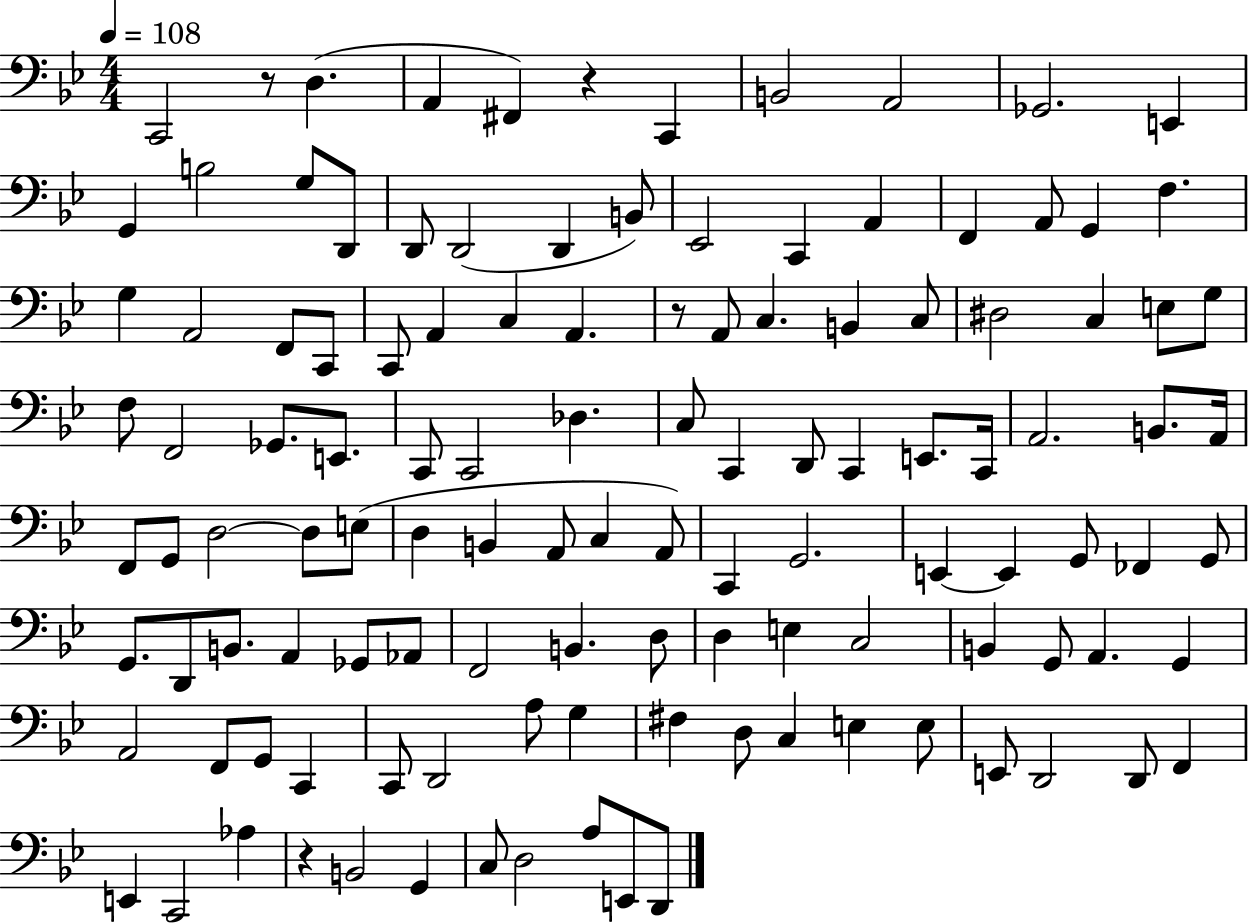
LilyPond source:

{
  \clef bass
  \numericTimeSignature
  \time 4/4
  \key bes \major
  \tempo 4 = 108
  c,2 r8 d4.( | a,4 fis,4) r4 c,4 | b,2 a,2 | ges,2. e,4 | \break g,4 b2 g8 d,8 | d,8 d,2( d,4 b,8) | ees,2 c,4 a,4 | f,4 a,8 g,4 f4. | \break g4 a,2 f,8 c,8 | c,8 a,4 c4 a,4. | r8 a,8 c4. b,4 c8 | dis2 c4 e8 g8 | \break f8 f,2 ges,8. e,8. | c,8 c,2 des4. | c8 c,4 d,8 c,4 e,8. c,16 | a,2. b,8. a,16 | \break f,8 g,8 d2~ d8 e8( | d4 b,4 a,8 c4 a,8) | c,4 g,2. | e,4~ e,4 g,8 fes,4 g,8 | \break g,8. d,8 b,8. a,4 ges,8 aes,8 | f,2 b,4. d8 | d4 e4 c2 | b,4 g,8 a,4. g,4 | \break a,2 f,8 g,8 c,4 | c,8 d,2 a8 g4 | fis4 d8 c4 e4 e8 | e,8 d,2 d,8 f,4 | \break e,4 c,2 aes4 | r4 b,2 g,4 | c8 d2 a8 e,8 d,8 | \bar "|."
}